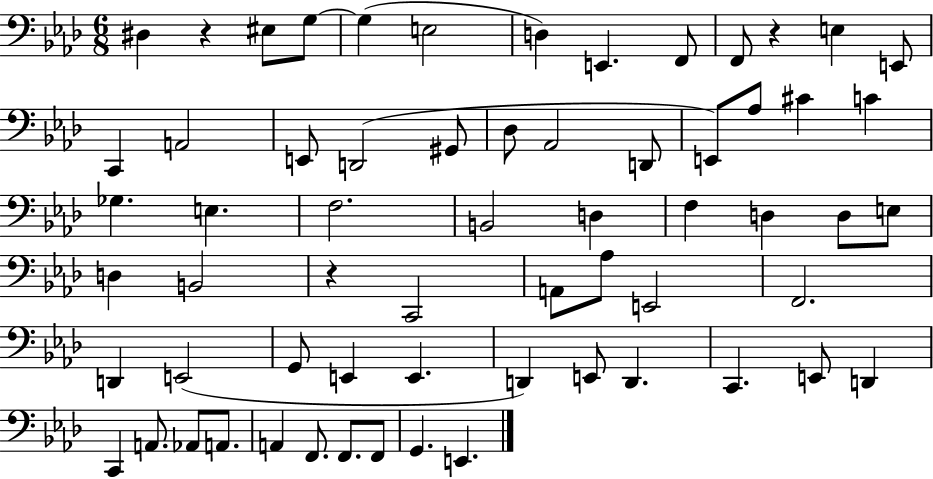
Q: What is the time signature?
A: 6/8